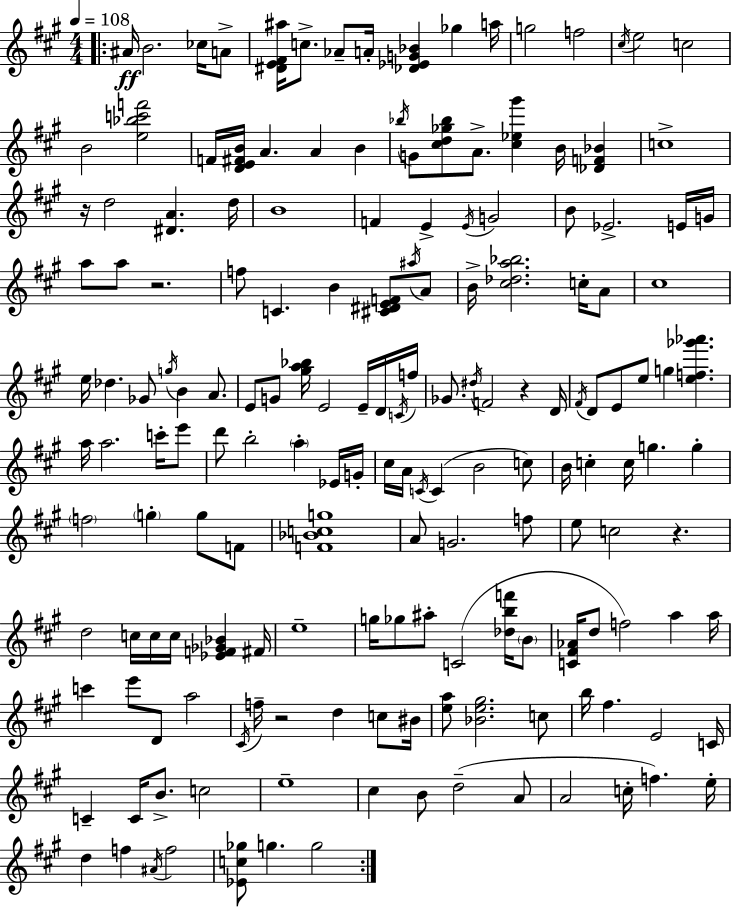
A#4/s B4/h. Cb5/s A4/e [D#4,E4,F#4,A#5]/s C5/e. Ab4/e A4/s [Db4,Eb4,G4,Bb4]/q Gb5/q A5/s G5/h F5/h {C#5/s} E5/h C5/h B4/h [E5,Bb5,C6,F6]/h F4/s [D4,E4,F#4,B4]/s A4/q. A4/q B4/q {Bb5/s} G4/e [C#5,D5,Gb5,Bb5]/e A4/e. [C#5,Eb5,G#6]/q B4/s [Db4,F4,Bb4]/q C5/w R/s D5/h [D#4,A4]/q. D5/s B4/w F4/q E4/q {E4/s} G4/h B4/e Eb4/h. E4/s G4/s A5/e A5/e R/h. F5/e C4/q. B4/q [C#4,D#4,E4,F4]/e {A#5/s} A4/e B4/s [C#5,Db5,A5,Bb5]/h. C5/s A4/e C#5/w E5/s Db5/q. Gb4/e {G5/s} B4/q A4/e. E4/e G4/e [G#5,A5,Bb5]/s E4/h E4/s D4/s {C4/s} F5/s Gb4/e. {D#5/s} F4/h R/q D4/s {F#4/s} D4/e E4/e E5/e G5/q [E5,F5,Gb6,Ab6]/q. A5/s A5/h. C6/s E6/e D6/e B5/h A5/q Eb4/s G4/s C#5/s A4/s {C4/s} C4/q B4/h C5/e B4/s C5/q C5/s G5/q. G5/q F5/h G5/q G5/e F4/e [F4,Bb4,C5,G5]/w A4/e G4/h. F5/e E5/e C5/h R/q. D5/h C5/s C5/s C5/s [Eb4,F4,Gb4,Bb4]/q F#4/s E5/w G5/s Gb5/e A#5/e C4/h [Db5,B5,F6]/s B4/e [C4,F#4,Ab4]/s D5/e F5/h A5/q A5/s C6/q E6/e D4/e A5/h {C#4/s} F5/s R/h D5/q C5/e B#4/s [E5,A5]/e [Bb4,E5,G#5]/h. C5/e B5/s F#5/q. E4/h C4/s C4/q C4/s B4/e. C5/h E5/w C#5/q B4/e D5/h A4/e A4/h C5/s F5/q. E5/s D5/q F5/q {A#4/s} F5/h [Eb4,C5,Gb5]/e G5/q. G5/h